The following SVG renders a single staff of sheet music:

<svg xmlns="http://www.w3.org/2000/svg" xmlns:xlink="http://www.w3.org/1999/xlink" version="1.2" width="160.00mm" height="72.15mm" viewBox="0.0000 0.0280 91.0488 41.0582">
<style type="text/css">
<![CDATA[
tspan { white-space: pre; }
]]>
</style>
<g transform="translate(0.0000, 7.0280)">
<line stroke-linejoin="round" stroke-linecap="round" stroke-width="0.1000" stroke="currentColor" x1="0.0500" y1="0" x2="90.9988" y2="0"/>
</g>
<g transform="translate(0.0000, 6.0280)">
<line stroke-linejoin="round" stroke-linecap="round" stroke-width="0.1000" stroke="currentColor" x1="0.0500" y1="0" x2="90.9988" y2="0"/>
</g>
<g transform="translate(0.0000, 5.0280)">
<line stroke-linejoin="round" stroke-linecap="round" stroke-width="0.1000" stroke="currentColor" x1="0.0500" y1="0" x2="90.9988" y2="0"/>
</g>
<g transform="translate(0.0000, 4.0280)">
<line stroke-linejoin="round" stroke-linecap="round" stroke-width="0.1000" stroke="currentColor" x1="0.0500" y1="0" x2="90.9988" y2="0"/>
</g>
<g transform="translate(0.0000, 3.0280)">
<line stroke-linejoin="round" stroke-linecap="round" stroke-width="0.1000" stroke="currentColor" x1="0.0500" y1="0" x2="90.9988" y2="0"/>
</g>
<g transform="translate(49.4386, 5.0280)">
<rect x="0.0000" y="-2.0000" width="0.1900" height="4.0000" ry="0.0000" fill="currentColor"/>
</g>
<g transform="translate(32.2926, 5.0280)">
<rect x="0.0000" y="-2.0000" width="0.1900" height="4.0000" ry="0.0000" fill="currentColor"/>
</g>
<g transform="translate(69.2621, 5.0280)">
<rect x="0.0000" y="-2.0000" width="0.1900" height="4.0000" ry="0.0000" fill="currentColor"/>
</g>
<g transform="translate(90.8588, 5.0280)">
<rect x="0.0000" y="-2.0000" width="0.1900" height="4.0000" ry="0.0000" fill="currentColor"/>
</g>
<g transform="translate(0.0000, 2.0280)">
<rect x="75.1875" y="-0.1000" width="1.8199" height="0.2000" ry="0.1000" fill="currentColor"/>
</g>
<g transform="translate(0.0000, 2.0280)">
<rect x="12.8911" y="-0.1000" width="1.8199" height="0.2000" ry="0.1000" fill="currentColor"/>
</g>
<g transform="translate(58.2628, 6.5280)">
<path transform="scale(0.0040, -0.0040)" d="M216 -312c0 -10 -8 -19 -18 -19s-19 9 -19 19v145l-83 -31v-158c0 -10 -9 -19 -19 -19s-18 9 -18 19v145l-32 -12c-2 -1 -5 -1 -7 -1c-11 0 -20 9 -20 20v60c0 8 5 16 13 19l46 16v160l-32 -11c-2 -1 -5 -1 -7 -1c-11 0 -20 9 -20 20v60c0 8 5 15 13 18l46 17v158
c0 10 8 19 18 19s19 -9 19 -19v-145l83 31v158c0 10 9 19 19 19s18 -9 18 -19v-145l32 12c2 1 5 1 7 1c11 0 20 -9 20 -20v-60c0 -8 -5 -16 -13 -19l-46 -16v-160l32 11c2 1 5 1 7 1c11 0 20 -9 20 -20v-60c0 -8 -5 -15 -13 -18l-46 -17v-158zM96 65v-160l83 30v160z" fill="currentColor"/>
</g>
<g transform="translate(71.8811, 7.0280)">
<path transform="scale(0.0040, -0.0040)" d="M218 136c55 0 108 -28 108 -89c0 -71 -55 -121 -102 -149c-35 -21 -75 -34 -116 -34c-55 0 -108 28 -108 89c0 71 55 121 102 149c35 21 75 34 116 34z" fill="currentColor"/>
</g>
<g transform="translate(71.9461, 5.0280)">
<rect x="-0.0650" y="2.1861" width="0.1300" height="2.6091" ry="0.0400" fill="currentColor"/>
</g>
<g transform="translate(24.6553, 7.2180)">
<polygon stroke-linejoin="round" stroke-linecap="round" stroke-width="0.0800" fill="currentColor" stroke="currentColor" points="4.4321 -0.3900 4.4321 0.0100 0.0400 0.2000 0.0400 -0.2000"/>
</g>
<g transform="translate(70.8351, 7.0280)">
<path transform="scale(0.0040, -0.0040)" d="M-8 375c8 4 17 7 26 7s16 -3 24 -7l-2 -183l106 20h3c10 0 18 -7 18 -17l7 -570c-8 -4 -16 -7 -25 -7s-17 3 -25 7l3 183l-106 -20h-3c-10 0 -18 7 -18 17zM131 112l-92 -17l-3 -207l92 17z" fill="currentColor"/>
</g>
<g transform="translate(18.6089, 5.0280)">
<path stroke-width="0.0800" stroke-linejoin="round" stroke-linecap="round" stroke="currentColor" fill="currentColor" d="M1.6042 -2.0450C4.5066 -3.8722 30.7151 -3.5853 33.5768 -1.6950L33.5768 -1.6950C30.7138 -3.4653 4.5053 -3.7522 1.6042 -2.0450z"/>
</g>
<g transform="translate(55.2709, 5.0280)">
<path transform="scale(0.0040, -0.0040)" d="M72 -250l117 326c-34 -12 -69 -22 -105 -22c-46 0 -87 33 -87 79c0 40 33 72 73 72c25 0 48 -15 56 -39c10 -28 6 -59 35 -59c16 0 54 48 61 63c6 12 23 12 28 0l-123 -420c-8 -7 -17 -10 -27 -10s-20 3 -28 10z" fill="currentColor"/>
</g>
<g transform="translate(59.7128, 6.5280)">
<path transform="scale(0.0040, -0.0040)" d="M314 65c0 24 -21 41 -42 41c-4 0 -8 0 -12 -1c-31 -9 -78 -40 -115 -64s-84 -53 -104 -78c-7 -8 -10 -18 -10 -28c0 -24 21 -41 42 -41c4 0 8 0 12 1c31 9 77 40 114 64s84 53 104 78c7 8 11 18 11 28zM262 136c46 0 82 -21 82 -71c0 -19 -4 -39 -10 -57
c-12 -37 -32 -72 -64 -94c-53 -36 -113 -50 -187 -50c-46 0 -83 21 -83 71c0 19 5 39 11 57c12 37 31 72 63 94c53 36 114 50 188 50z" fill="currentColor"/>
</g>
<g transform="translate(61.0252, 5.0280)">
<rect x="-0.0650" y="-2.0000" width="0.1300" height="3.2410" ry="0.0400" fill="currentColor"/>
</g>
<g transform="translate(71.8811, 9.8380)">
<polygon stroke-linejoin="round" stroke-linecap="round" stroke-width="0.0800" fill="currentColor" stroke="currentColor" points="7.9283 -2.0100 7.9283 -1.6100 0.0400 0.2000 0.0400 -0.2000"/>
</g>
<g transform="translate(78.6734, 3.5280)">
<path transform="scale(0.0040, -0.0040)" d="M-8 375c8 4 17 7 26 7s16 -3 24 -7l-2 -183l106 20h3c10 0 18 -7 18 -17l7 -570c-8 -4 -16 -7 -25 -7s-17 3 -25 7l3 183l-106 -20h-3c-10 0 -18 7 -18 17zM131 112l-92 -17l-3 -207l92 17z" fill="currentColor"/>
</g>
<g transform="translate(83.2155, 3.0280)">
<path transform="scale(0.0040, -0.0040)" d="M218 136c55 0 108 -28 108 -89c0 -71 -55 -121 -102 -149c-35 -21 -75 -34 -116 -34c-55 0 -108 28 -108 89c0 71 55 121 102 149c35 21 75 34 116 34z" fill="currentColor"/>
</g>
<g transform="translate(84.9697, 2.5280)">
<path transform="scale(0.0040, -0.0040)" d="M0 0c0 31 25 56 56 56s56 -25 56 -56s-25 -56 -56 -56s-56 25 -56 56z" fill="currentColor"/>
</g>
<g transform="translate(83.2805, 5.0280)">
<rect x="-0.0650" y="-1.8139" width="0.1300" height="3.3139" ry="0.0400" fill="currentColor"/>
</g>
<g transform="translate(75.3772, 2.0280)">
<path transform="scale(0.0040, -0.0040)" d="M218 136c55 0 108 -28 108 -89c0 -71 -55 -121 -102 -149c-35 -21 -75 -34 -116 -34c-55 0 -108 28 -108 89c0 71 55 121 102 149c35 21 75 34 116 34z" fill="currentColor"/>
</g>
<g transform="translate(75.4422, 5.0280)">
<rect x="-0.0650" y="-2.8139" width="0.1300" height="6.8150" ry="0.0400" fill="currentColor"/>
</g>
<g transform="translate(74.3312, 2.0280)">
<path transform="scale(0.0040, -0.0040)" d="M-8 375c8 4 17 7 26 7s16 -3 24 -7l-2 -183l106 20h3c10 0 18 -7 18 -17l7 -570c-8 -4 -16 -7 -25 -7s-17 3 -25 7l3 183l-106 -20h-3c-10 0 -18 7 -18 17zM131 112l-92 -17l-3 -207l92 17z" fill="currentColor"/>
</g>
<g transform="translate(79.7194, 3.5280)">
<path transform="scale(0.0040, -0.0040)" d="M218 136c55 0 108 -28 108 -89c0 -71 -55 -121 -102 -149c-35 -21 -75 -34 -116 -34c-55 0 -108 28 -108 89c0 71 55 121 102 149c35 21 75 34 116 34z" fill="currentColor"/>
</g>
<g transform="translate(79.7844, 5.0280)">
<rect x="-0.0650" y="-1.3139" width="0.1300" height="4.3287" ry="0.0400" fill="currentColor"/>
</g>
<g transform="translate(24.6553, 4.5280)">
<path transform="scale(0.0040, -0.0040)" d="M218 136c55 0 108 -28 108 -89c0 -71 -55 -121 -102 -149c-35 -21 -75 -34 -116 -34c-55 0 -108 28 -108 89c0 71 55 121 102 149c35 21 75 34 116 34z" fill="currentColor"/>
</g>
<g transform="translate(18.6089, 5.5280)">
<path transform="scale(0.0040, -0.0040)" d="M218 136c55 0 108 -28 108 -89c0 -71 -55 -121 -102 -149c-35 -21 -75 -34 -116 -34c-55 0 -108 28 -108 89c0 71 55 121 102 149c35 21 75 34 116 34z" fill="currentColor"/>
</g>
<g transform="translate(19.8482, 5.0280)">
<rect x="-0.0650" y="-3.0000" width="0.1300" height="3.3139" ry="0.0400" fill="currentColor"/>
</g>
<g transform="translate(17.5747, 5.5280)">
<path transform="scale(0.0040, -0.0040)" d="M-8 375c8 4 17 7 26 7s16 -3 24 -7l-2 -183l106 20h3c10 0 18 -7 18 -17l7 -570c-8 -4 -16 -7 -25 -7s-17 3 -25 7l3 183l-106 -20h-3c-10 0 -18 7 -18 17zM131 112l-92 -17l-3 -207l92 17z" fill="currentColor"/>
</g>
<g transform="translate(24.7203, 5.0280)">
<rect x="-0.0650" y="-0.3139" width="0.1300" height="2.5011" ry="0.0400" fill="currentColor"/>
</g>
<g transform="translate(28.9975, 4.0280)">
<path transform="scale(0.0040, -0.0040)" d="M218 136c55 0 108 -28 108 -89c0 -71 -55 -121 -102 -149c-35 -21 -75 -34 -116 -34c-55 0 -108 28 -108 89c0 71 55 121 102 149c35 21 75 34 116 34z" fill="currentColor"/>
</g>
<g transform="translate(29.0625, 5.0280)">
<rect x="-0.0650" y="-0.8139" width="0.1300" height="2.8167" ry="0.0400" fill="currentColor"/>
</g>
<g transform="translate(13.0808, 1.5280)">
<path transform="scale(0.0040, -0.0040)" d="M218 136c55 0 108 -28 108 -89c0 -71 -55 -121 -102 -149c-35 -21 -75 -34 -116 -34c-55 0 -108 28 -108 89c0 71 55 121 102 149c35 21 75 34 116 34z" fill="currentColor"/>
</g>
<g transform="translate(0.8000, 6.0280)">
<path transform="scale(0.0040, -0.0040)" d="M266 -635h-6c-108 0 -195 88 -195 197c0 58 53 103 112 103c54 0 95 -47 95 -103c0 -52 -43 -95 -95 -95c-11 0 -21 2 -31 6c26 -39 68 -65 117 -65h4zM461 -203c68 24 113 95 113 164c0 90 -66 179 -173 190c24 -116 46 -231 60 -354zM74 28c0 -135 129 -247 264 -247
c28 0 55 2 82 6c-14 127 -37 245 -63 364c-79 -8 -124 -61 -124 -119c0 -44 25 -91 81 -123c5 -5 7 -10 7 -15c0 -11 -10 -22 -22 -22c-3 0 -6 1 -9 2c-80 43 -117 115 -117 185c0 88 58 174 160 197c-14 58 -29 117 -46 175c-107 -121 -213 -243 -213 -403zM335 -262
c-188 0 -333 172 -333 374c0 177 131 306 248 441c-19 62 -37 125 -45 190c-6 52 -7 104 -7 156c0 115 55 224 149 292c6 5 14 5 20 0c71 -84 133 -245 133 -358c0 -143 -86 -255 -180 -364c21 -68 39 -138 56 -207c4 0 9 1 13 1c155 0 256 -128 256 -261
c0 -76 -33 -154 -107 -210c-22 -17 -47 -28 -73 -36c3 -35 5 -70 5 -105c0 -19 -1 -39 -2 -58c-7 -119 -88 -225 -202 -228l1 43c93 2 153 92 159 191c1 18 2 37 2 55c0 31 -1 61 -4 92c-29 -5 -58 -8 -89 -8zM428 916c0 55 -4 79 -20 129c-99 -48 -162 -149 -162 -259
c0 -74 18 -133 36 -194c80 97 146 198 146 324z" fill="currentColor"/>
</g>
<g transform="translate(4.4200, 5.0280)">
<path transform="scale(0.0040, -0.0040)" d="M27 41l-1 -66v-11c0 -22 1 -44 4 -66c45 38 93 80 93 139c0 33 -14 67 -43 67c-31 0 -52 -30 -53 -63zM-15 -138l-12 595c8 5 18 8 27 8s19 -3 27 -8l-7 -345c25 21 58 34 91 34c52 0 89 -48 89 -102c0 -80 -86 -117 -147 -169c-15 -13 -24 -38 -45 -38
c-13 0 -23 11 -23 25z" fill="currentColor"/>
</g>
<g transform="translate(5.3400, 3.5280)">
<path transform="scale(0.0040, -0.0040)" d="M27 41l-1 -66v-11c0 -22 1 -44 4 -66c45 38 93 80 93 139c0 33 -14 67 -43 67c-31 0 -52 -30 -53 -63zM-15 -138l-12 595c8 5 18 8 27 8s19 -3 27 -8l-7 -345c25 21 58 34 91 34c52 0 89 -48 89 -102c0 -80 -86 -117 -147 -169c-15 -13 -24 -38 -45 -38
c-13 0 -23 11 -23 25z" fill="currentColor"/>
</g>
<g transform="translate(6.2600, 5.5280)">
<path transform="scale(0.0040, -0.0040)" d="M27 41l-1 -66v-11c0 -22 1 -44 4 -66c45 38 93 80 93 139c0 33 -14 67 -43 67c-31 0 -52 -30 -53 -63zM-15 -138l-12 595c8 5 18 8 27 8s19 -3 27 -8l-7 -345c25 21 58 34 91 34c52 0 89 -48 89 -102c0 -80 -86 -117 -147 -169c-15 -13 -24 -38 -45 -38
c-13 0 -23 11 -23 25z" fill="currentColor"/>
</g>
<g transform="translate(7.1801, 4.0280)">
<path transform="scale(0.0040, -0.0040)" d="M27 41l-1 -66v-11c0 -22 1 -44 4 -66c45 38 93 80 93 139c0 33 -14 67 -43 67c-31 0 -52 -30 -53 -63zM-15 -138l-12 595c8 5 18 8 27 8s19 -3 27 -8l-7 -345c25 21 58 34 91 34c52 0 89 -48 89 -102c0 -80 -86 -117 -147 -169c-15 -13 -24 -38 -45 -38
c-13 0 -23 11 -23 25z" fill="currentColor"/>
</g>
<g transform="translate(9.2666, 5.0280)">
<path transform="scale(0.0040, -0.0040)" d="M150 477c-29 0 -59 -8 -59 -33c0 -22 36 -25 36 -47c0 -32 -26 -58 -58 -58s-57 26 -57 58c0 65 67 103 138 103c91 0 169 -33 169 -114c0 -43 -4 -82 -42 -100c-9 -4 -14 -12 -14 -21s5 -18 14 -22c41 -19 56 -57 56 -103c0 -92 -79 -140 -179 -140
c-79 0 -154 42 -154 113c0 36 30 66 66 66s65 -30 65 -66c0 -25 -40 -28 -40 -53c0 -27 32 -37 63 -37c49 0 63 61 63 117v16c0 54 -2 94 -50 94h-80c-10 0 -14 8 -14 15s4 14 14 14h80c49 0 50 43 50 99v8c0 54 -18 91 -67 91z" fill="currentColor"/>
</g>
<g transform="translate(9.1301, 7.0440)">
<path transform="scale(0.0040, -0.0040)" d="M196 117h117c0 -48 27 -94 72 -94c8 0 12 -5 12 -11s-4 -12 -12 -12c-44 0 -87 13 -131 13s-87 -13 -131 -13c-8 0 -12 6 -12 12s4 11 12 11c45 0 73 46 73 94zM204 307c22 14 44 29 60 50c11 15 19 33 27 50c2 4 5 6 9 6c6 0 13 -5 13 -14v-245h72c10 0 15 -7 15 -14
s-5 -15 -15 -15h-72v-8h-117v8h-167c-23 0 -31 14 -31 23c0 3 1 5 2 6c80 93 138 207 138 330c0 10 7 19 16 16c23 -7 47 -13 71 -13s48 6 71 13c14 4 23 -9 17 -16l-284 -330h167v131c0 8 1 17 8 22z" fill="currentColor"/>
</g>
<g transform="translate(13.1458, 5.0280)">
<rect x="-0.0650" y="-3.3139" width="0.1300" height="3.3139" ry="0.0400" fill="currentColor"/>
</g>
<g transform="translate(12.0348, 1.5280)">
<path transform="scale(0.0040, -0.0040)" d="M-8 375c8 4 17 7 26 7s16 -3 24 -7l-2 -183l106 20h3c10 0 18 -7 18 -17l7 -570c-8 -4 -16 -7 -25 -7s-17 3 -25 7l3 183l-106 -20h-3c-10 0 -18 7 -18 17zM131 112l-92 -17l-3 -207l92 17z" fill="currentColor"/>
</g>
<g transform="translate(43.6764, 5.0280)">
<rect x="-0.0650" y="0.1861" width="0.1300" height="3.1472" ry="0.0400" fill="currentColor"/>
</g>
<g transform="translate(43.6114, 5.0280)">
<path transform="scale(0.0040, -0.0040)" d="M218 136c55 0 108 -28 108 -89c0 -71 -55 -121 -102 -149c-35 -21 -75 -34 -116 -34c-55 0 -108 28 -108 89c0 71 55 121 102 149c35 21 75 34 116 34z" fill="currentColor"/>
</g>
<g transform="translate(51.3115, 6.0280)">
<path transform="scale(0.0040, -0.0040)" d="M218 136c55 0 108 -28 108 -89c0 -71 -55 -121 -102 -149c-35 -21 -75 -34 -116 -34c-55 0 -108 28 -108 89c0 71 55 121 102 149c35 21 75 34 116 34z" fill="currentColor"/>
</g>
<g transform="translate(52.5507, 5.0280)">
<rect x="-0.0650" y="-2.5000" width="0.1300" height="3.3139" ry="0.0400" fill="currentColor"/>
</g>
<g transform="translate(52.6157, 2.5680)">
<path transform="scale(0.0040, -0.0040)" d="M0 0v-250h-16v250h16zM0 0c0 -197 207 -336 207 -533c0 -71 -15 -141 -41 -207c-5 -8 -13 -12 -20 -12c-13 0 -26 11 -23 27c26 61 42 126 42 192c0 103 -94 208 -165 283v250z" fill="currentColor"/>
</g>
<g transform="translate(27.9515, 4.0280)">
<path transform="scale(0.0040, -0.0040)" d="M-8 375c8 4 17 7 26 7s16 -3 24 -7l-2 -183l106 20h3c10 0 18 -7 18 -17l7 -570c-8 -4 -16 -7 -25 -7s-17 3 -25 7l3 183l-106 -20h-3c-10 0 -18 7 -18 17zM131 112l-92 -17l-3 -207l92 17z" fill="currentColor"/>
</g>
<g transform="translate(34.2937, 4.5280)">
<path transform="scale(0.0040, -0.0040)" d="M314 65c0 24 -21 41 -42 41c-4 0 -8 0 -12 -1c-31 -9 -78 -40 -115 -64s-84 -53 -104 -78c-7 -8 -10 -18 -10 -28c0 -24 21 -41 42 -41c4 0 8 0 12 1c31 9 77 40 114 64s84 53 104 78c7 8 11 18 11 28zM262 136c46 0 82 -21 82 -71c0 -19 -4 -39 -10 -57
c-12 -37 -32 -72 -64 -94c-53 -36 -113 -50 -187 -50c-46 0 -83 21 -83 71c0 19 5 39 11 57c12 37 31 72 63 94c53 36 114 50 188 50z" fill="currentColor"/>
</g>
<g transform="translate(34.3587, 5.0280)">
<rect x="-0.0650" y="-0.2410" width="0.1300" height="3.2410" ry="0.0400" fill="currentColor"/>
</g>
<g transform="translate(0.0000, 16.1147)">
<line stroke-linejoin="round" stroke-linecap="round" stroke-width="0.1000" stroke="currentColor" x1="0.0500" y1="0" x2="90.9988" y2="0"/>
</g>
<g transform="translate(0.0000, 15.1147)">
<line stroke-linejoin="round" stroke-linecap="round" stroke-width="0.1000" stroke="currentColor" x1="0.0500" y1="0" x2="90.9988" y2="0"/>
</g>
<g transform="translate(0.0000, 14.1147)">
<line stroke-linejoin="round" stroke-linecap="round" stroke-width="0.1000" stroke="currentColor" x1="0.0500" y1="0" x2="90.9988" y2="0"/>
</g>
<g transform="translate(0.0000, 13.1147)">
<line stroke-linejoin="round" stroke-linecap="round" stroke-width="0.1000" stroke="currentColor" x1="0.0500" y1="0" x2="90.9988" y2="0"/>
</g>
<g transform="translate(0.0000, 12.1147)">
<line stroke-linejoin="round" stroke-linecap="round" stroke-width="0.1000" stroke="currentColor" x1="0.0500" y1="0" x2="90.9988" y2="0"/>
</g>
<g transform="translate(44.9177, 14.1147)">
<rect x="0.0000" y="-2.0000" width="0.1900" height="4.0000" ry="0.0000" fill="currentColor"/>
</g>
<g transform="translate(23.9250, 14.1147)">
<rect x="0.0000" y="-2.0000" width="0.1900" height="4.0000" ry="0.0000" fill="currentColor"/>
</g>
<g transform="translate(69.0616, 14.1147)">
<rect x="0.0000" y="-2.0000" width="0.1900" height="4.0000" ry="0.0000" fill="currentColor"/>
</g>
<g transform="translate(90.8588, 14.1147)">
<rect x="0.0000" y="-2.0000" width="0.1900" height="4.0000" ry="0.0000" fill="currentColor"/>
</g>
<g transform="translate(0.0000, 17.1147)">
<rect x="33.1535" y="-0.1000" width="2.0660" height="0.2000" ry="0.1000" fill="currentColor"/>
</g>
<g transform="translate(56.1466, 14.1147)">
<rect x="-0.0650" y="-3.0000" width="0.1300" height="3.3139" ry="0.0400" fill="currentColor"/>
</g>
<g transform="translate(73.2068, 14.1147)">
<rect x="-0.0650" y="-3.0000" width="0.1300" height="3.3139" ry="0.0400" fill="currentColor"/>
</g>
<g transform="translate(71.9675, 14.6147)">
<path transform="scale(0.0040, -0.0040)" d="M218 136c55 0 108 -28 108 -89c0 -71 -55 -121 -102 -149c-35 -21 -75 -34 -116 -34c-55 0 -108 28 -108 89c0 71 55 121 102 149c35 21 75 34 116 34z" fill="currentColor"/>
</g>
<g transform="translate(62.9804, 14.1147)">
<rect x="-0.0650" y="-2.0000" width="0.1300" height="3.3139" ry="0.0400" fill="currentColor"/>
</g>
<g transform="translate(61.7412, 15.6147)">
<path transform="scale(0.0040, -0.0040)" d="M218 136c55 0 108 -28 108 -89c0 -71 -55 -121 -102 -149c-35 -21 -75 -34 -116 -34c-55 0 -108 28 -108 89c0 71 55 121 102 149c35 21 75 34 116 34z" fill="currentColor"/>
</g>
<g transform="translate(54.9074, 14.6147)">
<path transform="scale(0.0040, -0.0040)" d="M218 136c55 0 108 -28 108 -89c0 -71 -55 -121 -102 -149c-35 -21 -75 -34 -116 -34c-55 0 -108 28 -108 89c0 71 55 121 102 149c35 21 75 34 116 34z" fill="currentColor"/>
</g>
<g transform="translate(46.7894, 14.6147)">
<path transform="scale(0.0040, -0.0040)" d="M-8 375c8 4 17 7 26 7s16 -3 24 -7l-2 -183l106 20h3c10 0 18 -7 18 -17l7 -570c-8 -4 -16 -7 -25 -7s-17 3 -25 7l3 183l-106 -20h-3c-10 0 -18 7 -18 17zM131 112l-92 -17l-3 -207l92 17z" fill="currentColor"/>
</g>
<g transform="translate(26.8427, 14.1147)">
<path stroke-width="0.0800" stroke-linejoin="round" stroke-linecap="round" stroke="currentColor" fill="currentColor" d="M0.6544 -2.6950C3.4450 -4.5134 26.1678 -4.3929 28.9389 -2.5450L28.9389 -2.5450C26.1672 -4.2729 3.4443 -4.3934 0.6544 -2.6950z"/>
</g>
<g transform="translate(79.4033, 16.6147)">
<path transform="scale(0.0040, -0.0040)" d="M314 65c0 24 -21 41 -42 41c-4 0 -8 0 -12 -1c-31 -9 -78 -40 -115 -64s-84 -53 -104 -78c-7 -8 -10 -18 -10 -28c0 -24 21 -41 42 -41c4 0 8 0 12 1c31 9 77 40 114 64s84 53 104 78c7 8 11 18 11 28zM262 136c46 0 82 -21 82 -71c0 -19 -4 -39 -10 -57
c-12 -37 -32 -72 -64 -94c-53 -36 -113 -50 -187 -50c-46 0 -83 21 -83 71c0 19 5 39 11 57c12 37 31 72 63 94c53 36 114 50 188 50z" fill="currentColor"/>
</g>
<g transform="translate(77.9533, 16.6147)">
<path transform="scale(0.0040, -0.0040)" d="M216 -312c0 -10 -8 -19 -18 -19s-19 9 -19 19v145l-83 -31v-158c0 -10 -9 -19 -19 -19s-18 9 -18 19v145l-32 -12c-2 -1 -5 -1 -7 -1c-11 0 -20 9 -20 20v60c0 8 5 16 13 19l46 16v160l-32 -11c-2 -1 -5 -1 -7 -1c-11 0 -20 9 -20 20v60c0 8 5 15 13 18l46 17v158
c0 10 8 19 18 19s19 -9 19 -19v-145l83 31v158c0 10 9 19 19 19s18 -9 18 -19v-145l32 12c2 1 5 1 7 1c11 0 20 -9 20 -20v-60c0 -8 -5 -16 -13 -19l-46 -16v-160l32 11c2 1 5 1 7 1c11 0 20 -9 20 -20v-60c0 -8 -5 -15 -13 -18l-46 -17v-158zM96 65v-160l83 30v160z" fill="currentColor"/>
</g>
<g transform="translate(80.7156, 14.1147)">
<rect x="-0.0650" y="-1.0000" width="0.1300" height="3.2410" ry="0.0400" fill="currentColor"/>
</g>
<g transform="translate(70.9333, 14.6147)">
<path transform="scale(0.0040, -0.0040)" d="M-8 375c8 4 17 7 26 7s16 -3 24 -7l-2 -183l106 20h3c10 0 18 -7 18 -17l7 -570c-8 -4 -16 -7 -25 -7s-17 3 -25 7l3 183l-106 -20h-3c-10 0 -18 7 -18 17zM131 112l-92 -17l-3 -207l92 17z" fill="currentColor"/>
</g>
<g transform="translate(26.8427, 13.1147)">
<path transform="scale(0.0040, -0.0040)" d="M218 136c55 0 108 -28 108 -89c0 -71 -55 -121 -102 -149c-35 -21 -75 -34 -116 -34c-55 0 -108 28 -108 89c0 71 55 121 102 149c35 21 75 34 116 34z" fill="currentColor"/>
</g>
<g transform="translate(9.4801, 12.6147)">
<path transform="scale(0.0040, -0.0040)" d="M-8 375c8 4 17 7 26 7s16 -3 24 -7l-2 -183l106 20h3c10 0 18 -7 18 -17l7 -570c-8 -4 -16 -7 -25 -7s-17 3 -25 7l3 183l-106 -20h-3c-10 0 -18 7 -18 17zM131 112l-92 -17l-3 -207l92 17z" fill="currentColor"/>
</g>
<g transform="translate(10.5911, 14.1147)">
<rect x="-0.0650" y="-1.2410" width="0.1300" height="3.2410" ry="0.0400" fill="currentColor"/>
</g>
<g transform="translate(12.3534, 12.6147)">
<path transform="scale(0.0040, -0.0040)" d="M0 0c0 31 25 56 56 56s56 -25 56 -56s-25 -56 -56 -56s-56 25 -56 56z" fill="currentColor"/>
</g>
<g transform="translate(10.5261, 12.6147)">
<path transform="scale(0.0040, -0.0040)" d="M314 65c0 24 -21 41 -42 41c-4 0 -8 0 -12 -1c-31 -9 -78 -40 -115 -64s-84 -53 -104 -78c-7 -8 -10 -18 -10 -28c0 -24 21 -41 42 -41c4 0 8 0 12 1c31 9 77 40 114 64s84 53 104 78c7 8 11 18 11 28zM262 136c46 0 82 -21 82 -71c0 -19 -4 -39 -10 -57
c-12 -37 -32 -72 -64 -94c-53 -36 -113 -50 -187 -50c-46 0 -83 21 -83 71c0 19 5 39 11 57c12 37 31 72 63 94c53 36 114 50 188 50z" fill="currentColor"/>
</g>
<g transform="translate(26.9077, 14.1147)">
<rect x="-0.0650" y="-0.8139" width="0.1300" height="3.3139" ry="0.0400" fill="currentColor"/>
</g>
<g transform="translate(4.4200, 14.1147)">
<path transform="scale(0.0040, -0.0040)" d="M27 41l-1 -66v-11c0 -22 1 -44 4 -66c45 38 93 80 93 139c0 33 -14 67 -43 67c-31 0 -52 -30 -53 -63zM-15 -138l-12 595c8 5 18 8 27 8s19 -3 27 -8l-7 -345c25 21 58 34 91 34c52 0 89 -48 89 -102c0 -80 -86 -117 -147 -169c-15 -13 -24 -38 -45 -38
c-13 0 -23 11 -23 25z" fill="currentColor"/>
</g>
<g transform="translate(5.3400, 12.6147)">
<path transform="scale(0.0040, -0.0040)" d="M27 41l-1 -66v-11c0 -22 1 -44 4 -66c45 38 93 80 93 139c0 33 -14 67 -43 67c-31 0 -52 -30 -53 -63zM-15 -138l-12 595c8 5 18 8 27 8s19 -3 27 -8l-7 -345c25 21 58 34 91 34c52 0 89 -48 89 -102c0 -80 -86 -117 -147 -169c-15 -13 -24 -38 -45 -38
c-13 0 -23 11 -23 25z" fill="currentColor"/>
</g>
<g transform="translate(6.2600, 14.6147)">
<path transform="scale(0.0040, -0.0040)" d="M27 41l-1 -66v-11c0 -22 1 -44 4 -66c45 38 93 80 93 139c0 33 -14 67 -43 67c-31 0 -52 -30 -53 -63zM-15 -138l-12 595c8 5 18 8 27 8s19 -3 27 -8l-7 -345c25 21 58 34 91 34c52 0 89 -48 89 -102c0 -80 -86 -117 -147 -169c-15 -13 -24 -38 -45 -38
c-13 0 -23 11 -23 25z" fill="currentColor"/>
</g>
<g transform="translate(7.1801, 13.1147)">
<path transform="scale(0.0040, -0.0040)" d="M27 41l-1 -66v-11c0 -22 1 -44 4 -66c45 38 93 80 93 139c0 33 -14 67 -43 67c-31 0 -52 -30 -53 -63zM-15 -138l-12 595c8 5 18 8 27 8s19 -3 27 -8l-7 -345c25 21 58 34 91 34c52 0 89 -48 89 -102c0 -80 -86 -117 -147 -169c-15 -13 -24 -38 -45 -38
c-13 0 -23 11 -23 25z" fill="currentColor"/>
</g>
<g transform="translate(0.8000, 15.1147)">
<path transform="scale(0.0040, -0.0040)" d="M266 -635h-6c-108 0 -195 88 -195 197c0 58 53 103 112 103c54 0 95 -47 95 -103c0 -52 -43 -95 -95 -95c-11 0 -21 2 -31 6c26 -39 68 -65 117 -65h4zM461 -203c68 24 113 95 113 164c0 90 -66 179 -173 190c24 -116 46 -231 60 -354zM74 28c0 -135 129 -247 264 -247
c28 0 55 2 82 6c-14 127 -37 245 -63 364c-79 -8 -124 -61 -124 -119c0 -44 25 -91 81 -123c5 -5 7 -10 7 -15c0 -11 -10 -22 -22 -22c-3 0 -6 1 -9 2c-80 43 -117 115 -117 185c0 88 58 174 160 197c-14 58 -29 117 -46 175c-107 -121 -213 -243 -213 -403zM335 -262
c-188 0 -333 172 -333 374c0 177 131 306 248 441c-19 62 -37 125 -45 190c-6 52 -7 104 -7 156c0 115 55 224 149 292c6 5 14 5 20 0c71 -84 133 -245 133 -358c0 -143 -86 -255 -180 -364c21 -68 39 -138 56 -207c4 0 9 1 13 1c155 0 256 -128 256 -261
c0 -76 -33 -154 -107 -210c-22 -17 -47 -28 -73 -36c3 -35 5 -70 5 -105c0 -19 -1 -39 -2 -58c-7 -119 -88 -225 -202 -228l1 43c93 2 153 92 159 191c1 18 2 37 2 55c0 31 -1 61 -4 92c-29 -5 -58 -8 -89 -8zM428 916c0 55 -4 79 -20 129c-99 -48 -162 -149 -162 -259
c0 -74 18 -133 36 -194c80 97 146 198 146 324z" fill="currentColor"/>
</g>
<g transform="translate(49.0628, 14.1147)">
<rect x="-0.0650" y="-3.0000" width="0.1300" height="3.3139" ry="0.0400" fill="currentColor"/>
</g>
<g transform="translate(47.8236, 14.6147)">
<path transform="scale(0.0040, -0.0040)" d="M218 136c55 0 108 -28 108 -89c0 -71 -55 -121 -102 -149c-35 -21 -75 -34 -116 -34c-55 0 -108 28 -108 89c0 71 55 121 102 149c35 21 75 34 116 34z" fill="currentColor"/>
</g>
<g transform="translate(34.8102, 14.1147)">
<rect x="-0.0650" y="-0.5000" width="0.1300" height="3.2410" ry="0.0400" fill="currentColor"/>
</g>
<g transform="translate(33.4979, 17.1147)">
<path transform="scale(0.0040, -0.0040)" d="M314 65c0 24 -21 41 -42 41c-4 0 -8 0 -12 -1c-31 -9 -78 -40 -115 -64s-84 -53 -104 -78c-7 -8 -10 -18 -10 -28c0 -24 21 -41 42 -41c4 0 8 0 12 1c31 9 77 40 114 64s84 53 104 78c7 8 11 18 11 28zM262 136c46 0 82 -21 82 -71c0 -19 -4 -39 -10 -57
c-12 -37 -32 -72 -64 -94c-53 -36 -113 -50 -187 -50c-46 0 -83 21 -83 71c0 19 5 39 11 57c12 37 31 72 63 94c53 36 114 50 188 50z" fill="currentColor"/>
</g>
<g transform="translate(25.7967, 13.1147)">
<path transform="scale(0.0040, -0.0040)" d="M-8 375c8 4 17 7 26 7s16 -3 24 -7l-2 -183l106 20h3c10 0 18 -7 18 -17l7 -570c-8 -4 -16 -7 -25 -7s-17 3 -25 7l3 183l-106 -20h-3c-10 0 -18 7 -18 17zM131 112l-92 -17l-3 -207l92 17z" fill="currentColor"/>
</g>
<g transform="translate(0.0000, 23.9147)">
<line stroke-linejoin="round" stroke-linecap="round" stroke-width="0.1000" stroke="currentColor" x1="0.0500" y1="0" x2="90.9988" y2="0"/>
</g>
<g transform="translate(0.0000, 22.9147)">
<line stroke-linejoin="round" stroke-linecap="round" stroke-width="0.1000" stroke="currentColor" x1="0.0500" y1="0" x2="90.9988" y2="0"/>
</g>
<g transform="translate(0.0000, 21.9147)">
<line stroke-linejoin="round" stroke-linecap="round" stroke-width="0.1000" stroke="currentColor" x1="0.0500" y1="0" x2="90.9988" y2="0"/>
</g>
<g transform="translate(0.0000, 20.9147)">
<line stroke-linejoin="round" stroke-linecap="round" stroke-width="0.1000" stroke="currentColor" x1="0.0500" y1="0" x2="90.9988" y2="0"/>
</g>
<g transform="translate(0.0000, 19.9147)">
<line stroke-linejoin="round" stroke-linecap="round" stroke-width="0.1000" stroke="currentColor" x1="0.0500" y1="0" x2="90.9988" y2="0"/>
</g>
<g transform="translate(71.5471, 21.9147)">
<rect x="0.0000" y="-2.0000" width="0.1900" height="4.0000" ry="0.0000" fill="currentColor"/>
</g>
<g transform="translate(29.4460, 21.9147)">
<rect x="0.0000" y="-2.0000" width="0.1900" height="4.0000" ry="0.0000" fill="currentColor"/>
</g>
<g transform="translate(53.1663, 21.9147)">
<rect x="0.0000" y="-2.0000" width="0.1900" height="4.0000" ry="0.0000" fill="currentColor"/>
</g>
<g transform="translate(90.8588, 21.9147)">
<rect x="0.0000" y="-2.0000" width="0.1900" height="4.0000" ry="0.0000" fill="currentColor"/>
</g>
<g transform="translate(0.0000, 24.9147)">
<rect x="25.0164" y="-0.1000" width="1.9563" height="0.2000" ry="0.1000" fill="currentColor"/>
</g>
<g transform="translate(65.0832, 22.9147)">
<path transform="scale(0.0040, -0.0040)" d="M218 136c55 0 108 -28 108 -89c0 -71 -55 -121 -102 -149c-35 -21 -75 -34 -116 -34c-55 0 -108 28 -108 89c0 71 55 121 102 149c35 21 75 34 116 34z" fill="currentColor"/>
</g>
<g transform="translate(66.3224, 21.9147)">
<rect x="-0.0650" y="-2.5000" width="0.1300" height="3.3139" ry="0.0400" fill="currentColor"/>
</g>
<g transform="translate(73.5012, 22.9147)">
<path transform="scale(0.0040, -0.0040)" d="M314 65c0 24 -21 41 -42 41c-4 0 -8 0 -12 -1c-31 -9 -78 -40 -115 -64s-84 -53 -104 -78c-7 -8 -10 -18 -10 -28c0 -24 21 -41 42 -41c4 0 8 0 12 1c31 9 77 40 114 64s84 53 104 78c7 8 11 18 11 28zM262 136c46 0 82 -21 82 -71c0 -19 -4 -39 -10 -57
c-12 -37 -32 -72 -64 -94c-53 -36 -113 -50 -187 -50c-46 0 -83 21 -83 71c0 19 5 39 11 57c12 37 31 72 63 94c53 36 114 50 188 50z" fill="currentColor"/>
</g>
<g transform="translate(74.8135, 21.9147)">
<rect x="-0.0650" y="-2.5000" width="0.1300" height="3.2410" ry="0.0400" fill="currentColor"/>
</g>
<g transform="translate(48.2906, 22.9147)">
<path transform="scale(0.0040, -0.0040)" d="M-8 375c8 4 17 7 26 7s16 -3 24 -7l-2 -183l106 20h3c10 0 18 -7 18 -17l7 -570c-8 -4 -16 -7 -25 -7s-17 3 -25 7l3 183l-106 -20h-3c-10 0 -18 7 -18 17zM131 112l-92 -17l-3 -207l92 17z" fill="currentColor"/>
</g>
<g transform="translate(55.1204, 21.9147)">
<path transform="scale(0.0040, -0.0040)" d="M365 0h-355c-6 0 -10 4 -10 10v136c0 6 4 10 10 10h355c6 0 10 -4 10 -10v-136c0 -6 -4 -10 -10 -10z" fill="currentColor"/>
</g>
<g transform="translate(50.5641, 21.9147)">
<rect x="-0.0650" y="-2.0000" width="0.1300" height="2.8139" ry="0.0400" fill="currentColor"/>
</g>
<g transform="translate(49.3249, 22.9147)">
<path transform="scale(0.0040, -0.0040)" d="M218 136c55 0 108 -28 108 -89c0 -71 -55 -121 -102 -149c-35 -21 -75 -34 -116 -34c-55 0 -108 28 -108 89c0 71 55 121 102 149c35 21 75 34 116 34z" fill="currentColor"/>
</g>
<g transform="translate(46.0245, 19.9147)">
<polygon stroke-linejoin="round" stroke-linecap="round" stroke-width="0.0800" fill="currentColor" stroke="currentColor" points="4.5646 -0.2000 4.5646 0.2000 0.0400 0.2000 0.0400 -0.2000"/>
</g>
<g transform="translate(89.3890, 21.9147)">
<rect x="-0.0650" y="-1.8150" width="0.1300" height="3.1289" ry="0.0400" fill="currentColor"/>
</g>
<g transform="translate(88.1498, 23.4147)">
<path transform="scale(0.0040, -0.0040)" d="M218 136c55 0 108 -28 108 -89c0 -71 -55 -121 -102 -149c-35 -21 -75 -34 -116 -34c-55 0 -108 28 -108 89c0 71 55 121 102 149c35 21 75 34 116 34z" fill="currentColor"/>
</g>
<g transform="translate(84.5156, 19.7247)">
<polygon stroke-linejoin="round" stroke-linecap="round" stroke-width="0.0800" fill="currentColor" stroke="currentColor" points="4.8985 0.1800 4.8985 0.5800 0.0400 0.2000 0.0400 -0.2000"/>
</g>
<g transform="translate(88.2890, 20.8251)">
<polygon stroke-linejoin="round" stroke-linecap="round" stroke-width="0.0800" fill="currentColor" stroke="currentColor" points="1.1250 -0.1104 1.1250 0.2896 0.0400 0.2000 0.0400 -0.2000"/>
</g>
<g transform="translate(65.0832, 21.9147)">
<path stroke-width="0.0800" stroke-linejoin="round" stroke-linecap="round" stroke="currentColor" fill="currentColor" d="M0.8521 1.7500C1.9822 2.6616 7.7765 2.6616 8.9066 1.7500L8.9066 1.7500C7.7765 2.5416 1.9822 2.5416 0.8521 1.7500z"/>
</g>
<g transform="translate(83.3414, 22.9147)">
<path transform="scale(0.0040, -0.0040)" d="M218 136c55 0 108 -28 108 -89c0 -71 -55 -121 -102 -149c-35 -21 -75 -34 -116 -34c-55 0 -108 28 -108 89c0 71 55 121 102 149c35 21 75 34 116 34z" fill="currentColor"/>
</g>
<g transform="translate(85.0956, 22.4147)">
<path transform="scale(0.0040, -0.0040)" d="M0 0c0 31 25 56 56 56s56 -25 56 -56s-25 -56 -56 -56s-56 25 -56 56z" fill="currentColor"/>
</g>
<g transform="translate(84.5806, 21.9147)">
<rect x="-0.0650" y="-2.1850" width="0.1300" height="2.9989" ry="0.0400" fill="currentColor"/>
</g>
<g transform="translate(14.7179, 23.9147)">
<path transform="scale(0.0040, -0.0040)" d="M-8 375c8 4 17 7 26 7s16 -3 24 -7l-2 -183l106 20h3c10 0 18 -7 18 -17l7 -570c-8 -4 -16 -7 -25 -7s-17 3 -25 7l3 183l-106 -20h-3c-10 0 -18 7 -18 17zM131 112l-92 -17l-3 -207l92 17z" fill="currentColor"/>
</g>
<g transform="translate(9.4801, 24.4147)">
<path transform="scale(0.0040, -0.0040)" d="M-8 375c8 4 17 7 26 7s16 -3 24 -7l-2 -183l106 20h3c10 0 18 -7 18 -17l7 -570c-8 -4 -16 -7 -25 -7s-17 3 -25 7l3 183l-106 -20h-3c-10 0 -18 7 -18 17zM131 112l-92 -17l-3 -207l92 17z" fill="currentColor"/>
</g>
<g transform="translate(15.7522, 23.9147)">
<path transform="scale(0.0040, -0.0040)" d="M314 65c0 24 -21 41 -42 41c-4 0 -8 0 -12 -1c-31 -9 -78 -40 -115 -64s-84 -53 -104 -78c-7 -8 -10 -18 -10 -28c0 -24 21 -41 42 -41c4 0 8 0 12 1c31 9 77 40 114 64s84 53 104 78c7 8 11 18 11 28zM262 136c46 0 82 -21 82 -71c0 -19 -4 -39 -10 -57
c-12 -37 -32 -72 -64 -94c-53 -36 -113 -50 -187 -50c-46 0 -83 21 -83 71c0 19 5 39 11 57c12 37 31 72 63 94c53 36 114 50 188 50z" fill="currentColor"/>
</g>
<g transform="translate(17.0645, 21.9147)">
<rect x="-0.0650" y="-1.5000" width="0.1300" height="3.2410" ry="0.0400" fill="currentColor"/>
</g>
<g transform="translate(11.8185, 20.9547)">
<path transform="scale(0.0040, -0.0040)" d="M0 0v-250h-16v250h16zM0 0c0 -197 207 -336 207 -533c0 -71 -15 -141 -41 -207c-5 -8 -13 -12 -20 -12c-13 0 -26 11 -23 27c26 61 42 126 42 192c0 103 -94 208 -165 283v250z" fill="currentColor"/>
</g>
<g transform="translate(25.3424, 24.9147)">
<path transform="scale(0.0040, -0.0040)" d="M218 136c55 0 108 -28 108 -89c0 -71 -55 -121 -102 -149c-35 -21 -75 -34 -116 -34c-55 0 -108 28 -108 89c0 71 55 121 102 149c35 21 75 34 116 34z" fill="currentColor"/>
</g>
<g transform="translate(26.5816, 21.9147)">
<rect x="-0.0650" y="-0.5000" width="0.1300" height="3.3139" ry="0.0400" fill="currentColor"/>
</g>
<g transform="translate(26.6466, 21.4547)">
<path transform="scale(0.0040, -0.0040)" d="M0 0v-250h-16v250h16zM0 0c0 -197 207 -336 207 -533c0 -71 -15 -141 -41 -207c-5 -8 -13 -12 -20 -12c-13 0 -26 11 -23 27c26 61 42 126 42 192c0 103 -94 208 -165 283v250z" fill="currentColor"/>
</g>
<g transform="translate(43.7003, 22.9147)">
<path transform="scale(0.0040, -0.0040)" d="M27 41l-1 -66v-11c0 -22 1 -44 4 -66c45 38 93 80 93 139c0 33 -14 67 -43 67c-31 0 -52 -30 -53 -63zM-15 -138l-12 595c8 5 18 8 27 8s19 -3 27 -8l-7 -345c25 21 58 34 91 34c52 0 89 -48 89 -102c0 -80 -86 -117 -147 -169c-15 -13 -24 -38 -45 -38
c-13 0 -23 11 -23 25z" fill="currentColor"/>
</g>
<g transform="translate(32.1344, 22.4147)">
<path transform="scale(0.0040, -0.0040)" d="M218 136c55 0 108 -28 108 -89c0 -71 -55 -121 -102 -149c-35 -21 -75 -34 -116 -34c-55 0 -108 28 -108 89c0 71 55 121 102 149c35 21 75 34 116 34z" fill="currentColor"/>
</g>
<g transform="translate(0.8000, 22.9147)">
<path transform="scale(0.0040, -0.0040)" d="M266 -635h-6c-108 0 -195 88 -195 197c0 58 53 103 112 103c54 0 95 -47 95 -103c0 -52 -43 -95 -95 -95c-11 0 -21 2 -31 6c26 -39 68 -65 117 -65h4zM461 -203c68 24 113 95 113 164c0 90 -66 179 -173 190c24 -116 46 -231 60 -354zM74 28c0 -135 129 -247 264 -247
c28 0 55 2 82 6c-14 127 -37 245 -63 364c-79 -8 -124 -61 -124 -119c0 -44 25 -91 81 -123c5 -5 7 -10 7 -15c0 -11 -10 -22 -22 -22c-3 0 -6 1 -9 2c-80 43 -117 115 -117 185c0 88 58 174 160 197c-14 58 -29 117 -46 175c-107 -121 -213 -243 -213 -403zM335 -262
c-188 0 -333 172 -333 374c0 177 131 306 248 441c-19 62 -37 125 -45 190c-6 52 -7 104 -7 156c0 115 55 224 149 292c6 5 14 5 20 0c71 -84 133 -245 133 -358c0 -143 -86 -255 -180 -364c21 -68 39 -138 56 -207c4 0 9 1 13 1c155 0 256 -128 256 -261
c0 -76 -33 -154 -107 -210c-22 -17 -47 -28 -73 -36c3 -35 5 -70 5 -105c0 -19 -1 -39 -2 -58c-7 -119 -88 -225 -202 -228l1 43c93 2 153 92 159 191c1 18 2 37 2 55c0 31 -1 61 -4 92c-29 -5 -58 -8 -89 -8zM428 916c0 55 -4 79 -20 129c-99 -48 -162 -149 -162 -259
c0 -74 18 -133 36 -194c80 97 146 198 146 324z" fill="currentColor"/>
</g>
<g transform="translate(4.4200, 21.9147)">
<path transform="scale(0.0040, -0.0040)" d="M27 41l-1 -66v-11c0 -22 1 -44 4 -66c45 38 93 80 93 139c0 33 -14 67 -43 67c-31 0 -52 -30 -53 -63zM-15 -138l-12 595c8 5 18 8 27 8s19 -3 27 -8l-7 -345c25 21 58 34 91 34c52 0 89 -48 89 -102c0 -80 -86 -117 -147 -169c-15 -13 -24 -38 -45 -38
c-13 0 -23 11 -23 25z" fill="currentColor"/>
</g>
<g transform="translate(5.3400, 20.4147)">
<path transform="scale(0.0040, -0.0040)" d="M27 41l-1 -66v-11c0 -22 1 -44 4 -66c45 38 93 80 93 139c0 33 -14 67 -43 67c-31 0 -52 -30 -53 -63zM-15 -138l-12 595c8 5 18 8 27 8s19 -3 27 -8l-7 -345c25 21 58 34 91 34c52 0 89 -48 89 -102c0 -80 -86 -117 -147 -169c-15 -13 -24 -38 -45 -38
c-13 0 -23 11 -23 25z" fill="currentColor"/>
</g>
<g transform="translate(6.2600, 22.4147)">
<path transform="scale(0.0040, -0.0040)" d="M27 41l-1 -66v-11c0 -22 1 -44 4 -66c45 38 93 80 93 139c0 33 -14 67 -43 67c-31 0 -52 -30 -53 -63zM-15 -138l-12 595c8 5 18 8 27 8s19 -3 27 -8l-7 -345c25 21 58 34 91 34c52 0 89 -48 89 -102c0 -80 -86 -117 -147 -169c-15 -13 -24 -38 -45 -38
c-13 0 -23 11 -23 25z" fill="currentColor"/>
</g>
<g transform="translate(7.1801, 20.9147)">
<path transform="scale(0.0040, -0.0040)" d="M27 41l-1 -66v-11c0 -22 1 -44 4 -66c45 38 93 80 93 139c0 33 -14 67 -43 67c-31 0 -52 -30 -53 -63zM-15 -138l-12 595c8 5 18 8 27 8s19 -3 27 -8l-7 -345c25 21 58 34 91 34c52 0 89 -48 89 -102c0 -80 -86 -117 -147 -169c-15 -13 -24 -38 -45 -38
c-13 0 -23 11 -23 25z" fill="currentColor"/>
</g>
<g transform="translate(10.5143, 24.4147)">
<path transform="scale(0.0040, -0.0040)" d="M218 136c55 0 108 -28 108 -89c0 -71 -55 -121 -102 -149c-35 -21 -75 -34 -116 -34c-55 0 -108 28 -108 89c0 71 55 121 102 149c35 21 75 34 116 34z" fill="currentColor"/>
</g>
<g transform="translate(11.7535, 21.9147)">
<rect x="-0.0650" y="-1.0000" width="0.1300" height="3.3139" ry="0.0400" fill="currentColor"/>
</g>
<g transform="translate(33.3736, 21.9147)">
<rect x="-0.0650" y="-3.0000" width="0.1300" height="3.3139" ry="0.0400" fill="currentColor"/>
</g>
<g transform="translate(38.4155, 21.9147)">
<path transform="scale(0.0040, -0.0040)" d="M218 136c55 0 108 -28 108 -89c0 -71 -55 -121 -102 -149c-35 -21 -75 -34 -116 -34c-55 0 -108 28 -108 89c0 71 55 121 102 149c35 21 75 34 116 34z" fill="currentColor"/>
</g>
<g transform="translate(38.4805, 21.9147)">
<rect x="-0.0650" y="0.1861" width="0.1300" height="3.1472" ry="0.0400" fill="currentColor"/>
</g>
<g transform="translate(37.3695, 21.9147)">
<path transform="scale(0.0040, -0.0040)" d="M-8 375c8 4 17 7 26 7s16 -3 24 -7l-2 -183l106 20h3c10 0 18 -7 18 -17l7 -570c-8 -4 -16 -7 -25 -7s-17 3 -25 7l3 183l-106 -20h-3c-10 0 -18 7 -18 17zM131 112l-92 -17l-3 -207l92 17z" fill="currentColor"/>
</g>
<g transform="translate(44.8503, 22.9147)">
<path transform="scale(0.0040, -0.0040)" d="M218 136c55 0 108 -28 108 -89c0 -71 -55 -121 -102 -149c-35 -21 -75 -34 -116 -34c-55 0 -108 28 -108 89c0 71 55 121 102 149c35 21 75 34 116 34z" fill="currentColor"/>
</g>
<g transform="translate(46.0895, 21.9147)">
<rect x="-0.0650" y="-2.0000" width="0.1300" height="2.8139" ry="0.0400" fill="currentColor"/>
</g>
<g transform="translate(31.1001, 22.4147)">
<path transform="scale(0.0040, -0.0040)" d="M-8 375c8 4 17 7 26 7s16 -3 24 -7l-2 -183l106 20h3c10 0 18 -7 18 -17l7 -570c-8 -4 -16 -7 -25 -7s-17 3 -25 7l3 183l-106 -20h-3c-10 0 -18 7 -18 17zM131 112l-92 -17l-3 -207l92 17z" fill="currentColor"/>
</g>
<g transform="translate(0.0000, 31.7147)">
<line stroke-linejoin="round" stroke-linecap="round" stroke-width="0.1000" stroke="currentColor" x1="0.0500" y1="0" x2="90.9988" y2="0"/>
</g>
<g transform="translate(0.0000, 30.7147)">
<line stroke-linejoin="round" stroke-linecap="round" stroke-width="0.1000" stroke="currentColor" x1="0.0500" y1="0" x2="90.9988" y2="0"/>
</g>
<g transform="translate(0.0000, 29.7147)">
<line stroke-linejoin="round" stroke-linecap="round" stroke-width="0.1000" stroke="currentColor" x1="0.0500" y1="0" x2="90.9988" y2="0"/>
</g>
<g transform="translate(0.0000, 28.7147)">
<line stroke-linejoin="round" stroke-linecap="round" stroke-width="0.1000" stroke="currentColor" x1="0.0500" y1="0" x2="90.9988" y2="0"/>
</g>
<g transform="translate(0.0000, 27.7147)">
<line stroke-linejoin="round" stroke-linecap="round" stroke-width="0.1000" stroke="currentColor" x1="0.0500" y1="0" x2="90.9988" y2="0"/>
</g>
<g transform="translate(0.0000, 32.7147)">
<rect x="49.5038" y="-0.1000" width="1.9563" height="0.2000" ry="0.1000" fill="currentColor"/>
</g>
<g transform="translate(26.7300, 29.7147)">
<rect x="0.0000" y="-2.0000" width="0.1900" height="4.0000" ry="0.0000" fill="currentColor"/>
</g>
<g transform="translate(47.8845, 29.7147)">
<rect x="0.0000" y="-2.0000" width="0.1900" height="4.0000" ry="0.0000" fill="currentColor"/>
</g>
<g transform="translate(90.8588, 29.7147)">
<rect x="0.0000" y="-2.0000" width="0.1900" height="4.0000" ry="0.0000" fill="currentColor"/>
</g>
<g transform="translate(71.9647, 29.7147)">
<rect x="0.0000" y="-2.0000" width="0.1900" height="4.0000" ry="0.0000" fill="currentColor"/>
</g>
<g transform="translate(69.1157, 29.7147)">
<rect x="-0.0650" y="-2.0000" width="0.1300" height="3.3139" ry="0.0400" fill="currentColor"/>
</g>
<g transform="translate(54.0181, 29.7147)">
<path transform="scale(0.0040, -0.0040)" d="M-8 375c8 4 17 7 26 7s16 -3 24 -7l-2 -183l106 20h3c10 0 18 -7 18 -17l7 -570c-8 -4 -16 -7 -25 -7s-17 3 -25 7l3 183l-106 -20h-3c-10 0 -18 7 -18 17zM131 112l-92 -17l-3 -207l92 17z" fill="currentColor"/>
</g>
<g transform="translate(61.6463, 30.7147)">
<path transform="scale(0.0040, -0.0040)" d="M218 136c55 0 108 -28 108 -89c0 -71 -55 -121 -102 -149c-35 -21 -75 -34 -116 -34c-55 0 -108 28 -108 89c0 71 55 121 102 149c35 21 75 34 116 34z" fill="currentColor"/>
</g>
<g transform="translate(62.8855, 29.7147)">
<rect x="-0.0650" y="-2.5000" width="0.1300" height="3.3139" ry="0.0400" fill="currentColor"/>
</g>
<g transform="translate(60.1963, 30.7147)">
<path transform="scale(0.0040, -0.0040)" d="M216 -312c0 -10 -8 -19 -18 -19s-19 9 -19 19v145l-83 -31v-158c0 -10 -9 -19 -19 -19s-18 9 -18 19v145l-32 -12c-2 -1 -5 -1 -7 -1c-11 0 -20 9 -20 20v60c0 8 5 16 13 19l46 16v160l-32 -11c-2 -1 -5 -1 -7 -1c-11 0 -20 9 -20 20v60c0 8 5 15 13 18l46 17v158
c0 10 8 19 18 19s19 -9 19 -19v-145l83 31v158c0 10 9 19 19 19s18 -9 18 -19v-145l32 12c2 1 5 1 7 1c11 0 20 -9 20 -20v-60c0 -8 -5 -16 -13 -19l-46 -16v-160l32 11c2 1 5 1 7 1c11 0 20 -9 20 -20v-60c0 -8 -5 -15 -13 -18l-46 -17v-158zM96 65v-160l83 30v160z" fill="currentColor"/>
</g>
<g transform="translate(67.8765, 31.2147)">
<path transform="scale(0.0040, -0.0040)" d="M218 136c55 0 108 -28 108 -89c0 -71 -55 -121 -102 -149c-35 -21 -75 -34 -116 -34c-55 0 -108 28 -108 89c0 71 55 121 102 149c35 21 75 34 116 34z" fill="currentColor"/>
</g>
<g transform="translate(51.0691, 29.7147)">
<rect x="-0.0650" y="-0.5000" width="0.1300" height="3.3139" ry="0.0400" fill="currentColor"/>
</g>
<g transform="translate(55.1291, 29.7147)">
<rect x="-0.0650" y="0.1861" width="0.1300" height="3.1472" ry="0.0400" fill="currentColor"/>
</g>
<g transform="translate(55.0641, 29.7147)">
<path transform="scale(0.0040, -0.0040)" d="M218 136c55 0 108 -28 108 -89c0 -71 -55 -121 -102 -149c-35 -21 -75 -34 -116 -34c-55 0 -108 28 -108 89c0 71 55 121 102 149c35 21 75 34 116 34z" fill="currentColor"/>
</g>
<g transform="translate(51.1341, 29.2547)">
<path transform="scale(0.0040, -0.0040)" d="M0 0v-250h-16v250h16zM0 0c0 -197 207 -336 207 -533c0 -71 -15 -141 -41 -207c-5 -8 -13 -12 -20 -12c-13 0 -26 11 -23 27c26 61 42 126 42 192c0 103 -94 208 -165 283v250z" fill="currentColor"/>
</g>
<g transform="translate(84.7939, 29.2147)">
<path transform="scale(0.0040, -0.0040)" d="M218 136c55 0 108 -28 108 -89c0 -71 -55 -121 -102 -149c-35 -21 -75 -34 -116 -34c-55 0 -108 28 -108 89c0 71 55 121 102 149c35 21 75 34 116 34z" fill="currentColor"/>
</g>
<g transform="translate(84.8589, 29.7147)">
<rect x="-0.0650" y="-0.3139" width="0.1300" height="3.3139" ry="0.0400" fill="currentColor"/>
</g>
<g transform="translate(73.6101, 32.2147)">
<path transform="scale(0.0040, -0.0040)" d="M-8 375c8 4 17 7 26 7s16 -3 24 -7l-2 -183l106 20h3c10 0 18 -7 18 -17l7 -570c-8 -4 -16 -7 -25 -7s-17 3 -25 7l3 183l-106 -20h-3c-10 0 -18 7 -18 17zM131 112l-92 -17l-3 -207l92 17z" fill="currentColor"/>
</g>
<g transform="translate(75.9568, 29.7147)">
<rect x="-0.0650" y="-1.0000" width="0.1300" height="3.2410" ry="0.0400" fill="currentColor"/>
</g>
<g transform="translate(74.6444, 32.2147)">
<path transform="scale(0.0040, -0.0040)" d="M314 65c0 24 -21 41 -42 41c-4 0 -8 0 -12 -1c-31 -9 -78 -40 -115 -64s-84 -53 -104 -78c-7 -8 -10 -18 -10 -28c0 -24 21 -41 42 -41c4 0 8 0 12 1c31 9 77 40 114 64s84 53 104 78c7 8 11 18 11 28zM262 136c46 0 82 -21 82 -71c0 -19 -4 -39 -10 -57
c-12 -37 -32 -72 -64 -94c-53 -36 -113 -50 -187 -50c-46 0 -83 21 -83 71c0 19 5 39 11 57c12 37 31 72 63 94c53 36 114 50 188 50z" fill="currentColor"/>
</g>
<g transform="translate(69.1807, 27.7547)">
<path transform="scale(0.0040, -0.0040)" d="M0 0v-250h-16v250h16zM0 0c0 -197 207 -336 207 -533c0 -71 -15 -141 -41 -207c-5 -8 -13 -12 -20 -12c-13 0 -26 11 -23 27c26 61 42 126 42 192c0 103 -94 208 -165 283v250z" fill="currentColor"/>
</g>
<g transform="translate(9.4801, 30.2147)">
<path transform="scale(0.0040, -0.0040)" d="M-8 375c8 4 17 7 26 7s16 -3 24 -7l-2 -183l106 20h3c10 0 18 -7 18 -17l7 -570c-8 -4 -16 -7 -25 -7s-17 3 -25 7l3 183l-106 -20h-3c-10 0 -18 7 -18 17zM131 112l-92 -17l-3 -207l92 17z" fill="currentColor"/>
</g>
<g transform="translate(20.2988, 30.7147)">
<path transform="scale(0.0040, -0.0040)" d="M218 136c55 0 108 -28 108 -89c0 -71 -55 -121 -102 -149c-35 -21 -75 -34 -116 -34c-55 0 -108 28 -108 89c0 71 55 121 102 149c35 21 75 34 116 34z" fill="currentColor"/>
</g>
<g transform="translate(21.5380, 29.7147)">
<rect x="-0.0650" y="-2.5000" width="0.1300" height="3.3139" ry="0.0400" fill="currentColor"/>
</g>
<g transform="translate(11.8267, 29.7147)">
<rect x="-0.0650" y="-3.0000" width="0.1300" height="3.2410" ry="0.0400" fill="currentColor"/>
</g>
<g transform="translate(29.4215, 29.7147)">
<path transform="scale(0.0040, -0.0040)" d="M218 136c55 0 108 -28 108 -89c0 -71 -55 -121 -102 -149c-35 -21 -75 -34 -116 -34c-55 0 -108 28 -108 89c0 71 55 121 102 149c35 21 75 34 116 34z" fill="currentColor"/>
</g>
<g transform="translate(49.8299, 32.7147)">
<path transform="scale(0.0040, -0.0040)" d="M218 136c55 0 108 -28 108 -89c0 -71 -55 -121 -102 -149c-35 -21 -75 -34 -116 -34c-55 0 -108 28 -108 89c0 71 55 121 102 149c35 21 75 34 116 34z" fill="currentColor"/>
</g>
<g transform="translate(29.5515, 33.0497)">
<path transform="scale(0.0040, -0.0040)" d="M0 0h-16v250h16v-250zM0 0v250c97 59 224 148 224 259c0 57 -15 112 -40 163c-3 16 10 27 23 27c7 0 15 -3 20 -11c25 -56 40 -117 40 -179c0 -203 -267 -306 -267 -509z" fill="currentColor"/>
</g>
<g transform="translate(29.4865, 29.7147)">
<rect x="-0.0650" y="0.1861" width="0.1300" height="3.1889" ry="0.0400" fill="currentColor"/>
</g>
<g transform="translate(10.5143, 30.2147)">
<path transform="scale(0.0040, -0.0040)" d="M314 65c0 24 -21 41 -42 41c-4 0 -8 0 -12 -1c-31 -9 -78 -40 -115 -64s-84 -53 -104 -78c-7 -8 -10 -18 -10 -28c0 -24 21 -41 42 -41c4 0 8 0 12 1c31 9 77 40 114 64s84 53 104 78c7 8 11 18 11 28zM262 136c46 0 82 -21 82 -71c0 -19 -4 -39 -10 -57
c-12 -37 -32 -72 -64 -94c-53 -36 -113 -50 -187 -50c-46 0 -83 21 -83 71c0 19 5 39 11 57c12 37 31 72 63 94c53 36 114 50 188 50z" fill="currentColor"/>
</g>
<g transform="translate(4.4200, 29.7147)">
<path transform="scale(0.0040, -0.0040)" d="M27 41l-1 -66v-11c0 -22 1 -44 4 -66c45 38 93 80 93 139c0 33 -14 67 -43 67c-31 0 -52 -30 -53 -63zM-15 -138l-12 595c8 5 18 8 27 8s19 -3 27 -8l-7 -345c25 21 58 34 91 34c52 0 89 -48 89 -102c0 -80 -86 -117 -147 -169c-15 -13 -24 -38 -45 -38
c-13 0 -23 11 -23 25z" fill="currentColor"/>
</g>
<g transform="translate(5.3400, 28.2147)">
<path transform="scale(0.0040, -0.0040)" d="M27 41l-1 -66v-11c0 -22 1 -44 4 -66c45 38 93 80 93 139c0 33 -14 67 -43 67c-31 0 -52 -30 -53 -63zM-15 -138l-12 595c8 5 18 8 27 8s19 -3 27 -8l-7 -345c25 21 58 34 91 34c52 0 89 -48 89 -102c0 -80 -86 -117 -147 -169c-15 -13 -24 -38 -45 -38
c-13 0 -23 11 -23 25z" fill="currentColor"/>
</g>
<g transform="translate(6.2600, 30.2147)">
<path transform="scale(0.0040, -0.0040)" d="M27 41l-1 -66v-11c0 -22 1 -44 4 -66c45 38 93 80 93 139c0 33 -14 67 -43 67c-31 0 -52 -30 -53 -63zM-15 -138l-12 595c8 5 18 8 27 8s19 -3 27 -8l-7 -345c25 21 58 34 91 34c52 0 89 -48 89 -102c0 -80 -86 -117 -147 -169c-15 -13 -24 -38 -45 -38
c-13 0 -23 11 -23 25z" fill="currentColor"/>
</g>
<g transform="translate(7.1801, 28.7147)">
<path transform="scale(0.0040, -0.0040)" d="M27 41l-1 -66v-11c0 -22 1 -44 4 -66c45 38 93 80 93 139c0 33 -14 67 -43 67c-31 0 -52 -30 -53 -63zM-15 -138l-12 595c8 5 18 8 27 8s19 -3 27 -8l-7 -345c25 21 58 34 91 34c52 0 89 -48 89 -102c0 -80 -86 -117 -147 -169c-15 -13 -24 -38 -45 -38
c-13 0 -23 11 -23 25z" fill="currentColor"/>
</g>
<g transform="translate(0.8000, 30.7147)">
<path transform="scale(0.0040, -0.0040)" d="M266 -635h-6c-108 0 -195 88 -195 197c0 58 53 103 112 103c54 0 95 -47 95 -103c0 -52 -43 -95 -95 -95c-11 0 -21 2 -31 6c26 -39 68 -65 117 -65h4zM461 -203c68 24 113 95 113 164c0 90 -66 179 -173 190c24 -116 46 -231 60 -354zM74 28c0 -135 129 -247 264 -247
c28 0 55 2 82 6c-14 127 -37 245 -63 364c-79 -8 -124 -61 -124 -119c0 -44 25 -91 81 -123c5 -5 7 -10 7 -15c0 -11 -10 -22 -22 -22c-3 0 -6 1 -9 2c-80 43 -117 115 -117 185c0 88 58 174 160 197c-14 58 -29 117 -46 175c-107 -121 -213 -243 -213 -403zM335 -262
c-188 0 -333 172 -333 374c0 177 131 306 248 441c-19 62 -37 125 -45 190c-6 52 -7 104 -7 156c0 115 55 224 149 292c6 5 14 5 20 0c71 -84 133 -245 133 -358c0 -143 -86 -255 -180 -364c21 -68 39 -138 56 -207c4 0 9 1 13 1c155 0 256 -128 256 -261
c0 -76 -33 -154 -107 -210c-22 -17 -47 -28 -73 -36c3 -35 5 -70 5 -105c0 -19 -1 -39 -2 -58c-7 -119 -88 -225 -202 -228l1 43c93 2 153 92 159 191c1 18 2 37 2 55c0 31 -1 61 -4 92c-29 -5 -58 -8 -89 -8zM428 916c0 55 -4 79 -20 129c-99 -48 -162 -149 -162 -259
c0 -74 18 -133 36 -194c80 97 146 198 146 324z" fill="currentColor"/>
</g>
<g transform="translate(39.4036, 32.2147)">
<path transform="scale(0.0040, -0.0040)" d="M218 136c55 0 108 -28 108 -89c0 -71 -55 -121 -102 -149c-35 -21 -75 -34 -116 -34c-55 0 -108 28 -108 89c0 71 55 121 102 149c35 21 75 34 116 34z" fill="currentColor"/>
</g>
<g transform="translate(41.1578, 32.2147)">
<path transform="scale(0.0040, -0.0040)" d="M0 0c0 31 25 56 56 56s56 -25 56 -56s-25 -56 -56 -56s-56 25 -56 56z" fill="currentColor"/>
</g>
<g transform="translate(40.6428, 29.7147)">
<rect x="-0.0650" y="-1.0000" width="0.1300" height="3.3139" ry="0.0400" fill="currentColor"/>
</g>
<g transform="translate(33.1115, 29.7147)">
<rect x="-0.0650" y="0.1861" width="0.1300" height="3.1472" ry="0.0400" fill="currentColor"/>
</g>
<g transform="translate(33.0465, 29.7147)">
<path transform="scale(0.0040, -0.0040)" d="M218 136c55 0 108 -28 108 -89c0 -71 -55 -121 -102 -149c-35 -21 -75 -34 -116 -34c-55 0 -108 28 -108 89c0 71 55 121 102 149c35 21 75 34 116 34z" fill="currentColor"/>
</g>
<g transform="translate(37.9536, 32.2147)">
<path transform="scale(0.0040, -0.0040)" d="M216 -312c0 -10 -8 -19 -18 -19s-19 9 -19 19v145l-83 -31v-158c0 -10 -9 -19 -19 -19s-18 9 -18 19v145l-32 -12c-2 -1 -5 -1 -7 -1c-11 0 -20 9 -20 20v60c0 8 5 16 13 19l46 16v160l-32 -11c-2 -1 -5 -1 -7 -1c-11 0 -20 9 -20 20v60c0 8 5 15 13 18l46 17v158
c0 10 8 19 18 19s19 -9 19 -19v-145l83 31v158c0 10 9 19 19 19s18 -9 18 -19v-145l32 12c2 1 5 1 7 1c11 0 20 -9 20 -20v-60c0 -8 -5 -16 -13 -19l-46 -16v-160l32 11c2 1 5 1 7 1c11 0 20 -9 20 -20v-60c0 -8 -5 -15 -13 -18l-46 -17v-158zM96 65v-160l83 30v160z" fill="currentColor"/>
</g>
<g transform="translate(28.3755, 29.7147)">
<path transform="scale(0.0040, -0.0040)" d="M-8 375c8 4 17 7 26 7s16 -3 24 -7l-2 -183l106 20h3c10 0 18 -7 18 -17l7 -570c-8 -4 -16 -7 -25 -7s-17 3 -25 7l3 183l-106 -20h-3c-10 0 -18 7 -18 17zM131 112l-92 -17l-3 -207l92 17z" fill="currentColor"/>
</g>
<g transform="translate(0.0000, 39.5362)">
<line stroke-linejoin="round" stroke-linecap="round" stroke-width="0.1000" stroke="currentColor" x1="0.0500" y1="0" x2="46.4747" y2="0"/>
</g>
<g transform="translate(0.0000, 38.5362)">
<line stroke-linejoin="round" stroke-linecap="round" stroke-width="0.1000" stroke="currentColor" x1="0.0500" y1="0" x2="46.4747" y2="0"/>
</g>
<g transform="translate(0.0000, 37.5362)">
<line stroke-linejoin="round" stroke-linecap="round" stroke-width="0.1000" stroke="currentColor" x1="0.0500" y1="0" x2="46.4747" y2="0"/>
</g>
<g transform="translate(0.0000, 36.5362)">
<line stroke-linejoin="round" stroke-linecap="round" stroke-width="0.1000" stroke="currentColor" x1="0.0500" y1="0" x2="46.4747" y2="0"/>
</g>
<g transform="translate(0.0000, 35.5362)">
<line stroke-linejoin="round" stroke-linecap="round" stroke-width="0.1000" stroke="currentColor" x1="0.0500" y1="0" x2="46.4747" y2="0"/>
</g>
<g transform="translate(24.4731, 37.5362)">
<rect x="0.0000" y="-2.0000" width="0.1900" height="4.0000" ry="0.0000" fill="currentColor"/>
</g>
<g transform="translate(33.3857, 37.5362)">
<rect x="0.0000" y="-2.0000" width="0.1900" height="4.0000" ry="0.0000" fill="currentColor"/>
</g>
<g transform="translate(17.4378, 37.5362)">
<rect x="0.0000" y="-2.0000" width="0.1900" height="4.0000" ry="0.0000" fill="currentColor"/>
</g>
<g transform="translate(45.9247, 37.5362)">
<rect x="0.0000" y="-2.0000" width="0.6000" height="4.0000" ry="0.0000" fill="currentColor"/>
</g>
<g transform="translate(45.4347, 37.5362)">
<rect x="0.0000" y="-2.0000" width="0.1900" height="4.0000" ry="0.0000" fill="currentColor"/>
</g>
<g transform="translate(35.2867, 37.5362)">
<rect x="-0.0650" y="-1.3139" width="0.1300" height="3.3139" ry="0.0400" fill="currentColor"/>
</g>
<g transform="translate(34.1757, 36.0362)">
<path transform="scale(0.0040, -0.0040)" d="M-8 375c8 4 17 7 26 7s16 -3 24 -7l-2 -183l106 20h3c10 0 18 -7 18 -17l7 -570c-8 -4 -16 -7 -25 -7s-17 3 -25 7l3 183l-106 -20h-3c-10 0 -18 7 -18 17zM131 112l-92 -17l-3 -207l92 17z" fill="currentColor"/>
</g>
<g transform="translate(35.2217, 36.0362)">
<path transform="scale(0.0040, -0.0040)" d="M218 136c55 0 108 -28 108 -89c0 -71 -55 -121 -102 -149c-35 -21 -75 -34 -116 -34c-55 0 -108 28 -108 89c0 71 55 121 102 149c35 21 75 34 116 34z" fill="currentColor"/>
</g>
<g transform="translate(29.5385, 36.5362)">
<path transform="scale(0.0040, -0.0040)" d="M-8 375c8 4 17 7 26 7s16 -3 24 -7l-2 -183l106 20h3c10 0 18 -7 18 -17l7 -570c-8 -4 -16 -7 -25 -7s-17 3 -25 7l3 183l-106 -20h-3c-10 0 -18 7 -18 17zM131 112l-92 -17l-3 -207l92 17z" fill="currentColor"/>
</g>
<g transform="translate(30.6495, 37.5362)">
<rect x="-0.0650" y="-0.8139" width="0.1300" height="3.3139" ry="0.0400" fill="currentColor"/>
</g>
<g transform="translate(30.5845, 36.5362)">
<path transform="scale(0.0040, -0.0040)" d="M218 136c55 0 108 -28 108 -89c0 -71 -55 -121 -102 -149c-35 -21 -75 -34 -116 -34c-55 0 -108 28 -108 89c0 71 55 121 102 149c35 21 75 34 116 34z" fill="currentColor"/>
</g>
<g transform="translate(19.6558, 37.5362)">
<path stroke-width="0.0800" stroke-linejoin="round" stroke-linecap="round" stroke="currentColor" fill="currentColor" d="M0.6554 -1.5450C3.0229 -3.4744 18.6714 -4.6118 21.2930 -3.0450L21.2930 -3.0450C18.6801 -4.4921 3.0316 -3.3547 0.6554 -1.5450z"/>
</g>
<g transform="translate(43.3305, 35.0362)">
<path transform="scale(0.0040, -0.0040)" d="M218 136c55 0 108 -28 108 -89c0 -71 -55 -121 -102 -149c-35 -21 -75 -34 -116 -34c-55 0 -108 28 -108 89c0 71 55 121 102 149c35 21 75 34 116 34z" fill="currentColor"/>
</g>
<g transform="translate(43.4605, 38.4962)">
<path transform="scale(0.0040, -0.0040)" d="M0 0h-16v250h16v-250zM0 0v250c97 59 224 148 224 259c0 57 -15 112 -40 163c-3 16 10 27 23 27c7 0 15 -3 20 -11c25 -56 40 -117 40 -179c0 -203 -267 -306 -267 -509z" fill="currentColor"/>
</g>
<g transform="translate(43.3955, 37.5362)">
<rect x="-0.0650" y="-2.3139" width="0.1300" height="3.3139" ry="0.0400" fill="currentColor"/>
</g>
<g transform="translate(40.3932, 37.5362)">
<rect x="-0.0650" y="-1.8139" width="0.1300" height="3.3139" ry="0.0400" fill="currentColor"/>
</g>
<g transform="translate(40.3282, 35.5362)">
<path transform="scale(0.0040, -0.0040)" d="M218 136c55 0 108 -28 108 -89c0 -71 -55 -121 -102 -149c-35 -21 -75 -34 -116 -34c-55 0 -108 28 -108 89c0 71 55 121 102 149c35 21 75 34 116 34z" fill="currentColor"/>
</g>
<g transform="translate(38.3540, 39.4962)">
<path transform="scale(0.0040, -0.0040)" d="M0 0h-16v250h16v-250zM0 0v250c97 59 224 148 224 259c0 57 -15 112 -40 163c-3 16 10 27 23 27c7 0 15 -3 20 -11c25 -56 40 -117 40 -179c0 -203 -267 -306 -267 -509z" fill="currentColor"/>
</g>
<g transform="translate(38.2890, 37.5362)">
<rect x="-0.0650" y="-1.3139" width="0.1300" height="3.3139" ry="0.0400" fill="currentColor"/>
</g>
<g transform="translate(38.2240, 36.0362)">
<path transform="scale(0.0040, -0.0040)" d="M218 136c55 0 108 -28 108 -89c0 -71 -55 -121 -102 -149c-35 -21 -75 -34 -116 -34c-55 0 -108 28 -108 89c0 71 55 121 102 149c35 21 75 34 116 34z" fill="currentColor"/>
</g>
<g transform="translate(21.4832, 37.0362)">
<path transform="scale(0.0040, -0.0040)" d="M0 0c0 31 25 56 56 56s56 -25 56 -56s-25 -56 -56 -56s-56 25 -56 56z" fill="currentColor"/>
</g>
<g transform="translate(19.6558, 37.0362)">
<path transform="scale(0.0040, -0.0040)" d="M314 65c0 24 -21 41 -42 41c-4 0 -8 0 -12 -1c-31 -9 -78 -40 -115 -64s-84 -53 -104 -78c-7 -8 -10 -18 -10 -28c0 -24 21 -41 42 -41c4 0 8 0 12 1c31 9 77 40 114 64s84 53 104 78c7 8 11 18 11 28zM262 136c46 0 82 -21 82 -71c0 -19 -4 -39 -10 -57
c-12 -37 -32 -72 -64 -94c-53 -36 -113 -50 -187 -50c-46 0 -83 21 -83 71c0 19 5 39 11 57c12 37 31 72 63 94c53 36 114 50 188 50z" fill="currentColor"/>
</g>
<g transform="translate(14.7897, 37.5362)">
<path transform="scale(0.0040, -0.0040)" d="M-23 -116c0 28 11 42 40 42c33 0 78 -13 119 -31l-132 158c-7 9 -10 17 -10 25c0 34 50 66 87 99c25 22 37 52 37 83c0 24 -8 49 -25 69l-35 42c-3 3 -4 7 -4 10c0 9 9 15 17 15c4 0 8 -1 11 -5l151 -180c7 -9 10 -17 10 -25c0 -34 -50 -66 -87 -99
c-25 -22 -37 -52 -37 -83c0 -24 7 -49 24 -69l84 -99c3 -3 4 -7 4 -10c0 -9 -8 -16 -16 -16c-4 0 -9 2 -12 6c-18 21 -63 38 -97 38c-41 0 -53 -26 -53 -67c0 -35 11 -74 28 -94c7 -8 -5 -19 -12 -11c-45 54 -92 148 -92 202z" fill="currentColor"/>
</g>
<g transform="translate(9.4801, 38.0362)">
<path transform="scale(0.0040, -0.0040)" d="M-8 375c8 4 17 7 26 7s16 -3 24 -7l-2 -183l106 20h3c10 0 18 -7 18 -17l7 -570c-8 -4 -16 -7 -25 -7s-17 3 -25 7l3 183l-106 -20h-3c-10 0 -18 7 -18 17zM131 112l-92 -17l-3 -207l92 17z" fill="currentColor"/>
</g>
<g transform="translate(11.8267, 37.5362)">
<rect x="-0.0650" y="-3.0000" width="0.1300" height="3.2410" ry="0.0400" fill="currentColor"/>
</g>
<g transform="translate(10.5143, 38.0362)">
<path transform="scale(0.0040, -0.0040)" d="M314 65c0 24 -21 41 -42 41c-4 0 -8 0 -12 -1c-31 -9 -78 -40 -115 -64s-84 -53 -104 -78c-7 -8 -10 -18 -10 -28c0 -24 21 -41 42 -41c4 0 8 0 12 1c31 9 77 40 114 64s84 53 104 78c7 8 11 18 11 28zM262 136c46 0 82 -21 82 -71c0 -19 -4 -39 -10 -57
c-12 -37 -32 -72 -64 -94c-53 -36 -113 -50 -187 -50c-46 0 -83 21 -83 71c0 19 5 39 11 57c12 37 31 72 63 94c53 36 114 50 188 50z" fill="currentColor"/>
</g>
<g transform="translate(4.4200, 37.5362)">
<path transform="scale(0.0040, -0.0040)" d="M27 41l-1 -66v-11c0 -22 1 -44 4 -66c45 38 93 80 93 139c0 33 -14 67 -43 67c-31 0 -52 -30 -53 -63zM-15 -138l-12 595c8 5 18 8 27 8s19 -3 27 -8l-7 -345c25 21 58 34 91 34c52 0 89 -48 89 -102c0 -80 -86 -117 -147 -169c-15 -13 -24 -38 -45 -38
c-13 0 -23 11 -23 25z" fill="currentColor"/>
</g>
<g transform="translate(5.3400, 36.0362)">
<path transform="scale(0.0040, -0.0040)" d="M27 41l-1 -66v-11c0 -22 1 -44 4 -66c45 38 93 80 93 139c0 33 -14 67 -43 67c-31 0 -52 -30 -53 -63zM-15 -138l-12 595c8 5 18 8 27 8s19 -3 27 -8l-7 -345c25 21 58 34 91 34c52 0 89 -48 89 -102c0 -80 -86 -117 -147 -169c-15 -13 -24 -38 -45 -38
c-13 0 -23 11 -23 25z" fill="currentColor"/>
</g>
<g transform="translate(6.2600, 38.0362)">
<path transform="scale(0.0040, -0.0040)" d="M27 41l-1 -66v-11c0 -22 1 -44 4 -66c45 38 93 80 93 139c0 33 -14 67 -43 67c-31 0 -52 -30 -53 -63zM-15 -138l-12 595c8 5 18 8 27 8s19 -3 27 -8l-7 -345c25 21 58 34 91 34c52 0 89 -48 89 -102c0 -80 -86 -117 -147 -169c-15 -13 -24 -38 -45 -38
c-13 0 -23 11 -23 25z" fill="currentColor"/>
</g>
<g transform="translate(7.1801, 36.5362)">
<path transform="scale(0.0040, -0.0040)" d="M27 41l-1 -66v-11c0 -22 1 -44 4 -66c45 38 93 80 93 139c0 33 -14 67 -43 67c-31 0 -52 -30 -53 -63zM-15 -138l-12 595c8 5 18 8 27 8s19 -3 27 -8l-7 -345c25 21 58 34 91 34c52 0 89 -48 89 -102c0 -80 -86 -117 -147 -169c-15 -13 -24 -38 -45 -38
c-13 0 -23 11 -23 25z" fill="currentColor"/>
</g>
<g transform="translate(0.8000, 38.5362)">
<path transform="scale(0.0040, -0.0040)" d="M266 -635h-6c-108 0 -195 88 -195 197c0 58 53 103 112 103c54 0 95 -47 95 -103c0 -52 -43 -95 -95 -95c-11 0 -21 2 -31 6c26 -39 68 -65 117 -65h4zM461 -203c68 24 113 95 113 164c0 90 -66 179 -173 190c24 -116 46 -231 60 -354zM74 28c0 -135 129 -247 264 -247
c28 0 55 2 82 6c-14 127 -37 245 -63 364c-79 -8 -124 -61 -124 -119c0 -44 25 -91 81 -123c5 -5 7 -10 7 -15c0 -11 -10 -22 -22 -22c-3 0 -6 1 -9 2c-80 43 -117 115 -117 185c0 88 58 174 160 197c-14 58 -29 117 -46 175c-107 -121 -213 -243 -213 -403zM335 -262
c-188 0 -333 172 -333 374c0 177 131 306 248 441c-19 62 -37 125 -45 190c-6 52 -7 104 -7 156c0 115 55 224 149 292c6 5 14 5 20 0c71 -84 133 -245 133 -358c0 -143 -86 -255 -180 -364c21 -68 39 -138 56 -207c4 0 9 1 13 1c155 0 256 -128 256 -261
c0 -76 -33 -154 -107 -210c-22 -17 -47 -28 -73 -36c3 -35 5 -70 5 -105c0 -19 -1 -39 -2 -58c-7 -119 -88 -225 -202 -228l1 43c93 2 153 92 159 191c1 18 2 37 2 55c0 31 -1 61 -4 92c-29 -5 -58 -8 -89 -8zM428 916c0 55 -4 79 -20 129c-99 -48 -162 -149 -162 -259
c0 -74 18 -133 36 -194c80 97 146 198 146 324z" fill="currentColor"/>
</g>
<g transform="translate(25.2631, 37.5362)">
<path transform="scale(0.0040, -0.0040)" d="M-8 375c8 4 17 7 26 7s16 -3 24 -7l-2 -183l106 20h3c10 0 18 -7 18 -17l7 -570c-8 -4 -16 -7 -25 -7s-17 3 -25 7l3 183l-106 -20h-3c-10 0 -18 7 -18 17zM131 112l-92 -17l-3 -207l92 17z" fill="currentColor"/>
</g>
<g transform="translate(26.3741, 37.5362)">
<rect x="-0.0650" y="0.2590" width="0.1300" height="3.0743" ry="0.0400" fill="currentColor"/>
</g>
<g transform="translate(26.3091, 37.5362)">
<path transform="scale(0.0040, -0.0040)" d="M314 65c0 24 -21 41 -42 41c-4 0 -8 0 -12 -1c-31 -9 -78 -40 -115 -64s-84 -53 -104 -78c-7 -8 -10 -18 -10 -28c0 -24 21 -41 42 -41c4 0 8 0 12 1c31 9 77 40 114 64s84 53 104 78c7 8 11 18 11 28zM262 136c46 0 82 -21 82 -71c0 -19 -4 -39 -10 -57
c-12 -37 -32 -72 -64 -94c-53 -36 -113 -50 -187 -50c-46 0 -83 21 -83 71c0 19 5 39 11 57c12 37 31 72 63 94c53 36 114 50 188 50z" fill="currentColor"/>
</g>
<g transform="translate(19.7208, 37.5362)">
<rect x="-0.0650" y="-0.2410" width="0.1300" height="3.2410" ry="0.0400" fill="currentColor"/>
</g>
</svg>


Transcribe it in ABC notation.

X:1
T:
M:3/4
L:1/8
K:Ab
=b2 (=A2 c =d | c4 B2 | G) z ^F4 | =E =a =e f3 |
=e6 | (=d2 C4 | =A2 =A2) F2 | =A2 ^D4 |
=D =E4 C | =A2 =B2 _G =G | z4 G2- | G4 G3/2 F/2 |
=A4 G2 | =B =B2 ^D3 | C =B2 ^G2 F | =D4 c2 |
=A4 z2 | (c6 | =B4 =d2 | =e2 =e f2) g |]